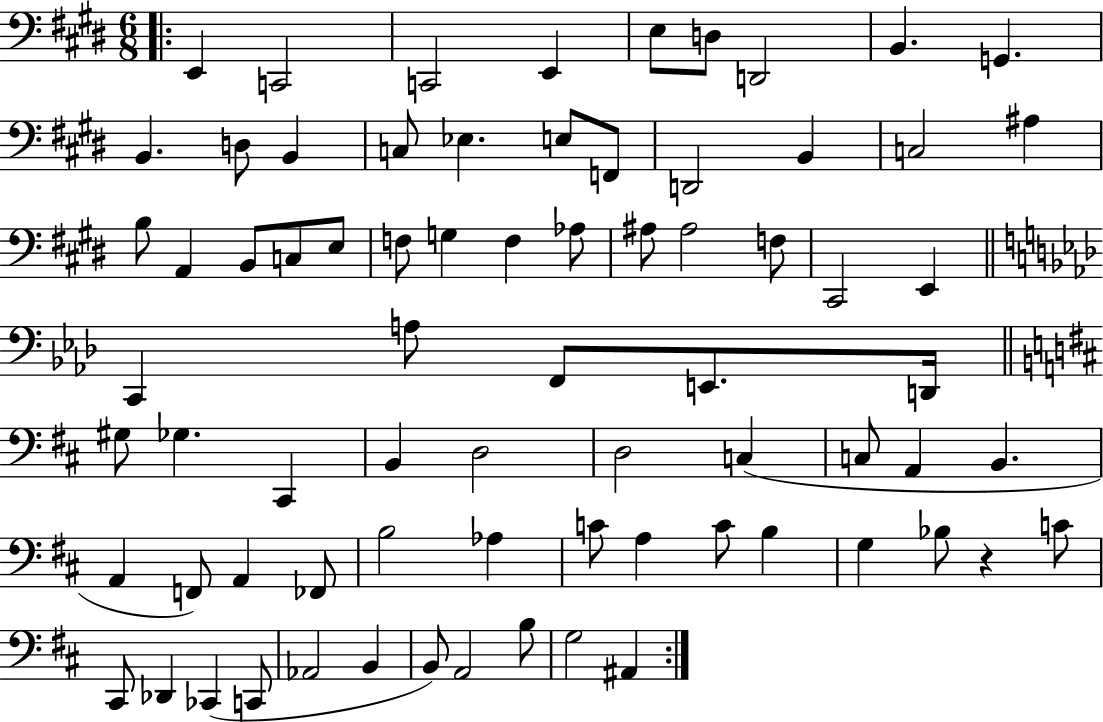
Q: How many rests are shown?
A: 1